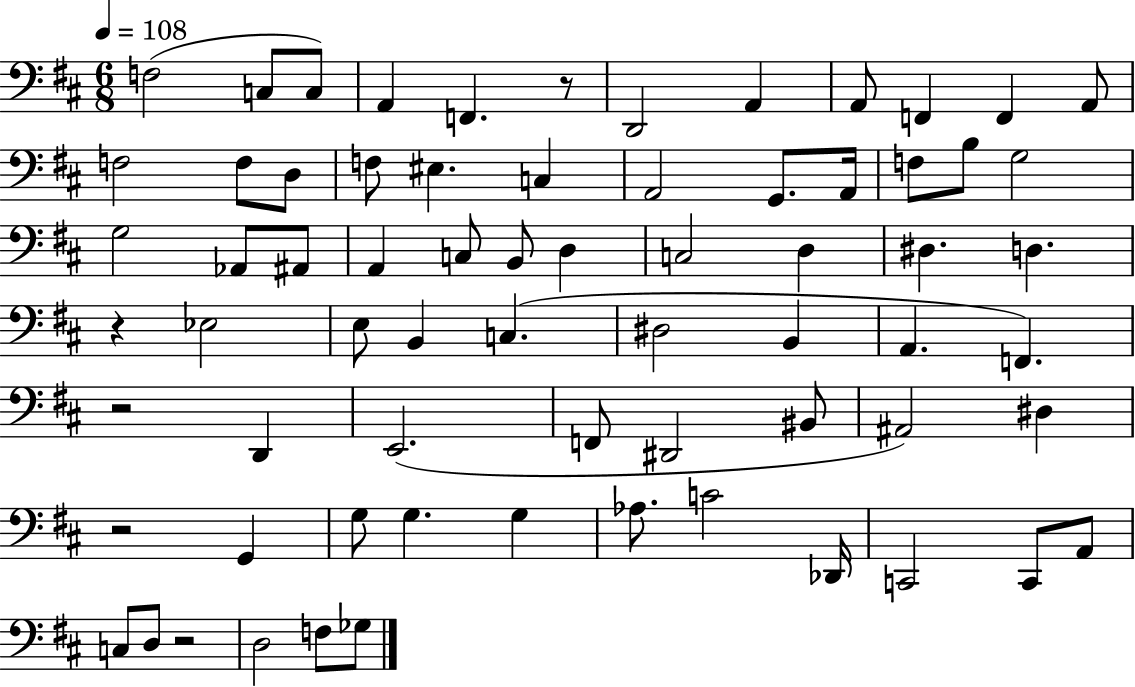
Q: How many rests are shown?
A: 5